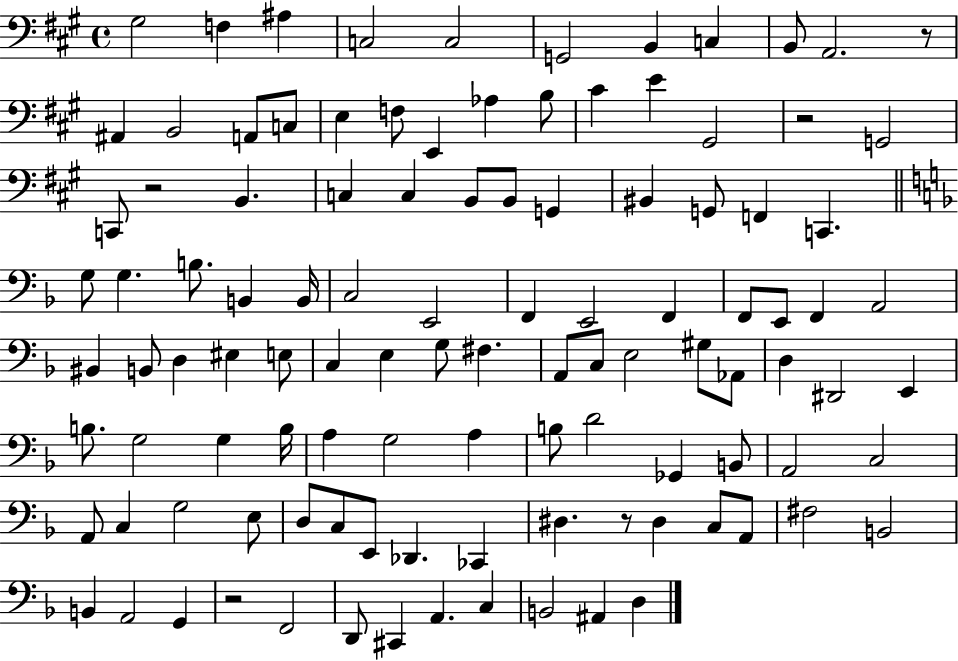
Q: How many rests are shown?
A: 5